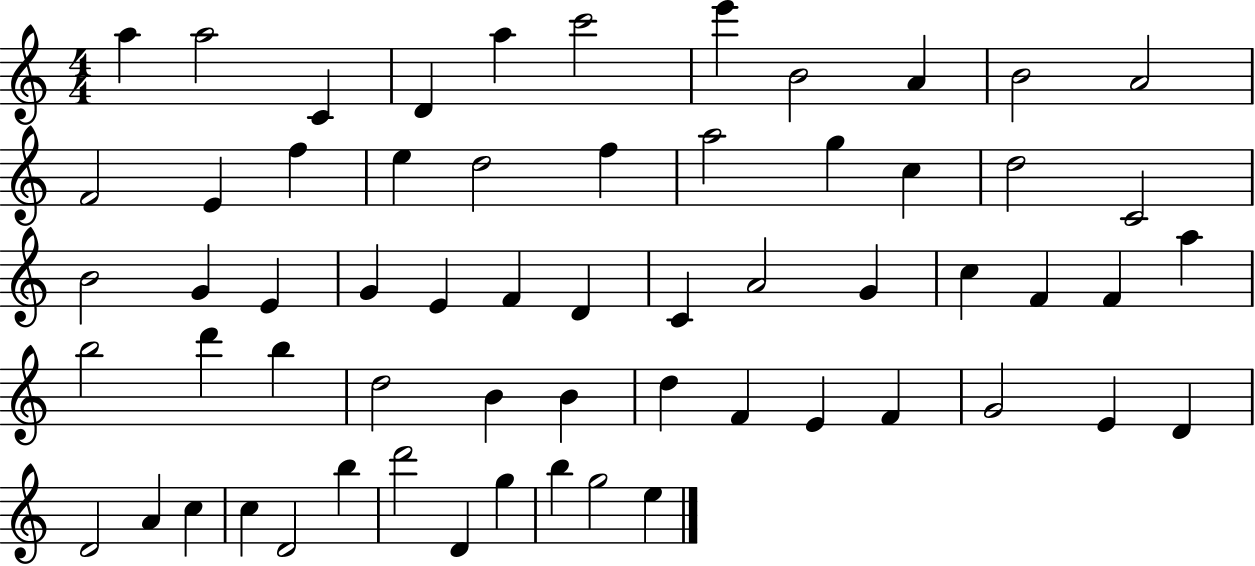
X:1
T:
M:4/4
L:1/8
K:C
a2 a4 C2 | D2 a2 c'4 | e'2 B4 A2 | B4 A4 |
F4 E2 f2 | e2 d4 f2 | a4 g2 c2 | d4 C4 |
B4 G2 E2 | G2 E2 F2 D2 | C2 A4 G2 | c2 F2 F2 a2 |
b4 d'2 b2 | d4 B2 B2 | d2 F2 E2 F2 | G4 E2 D2 |
D4 A2 c2 | c2 D4 b2 | d'4 D2 g2 | b2 g4 e2 |]